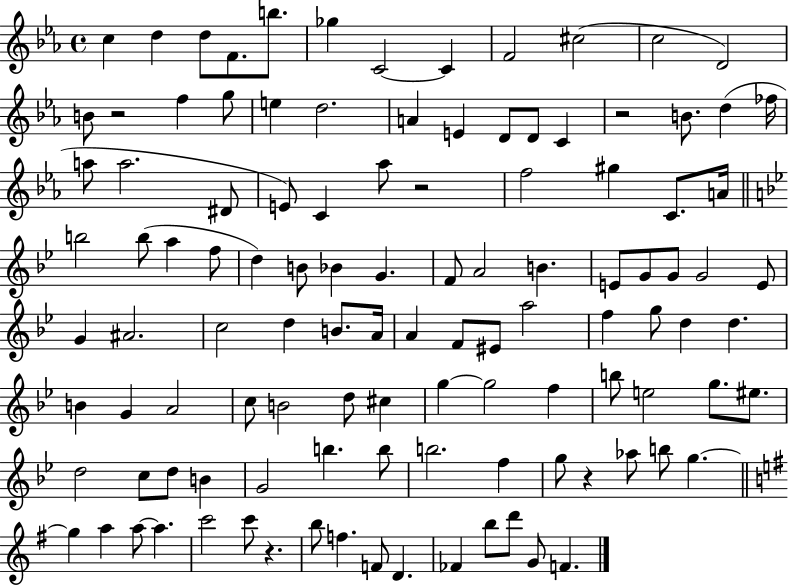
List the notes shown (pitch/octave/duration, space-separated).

C5/q D5/q D5/e F4/e. B5/e. Gb5/q C4/h C4/q F4/h C#5/h C5/h D4/h B4/e R/h F5/q G5/e E5/q D5/h. A4/q E4/q D4/e D4/e C4/q R/h B4/e. D5/q Fb5/s A5/e A5/h. D#4/e E4/e C4/q Ab5/e R/h F5/h G#5/q C4/e. A4/s B5/h B5/e A5/q F5/e D5/q B4/e Bb4/q G4/q. F4/e A4/h B4/q. E4/e G4/e G4/e G4/h E4/e G4/q A#4/h. C5/h D5/q B4/e. A4/s A4/q F4/e E#4/e A5/h F5/q G5/e D5/q D5/q. B4/q G4/q A4/h C5/e B4/h D5/e C#5/q G5/q G5/h F5/q B5/e E5/h G5/e. E#5/e. D5/h C5/e D5/e B4/q G4/h B5/q. B5/e B5/h. F5/q G5/e R/q Ab5/e B5/e G5/q. G5/q A5/q A5/e A5/q. C6/h C6/e R/q. B5/e F5/q. F4/e D4/q. Fb4/q B5/e D6/e G4/e F4/q.